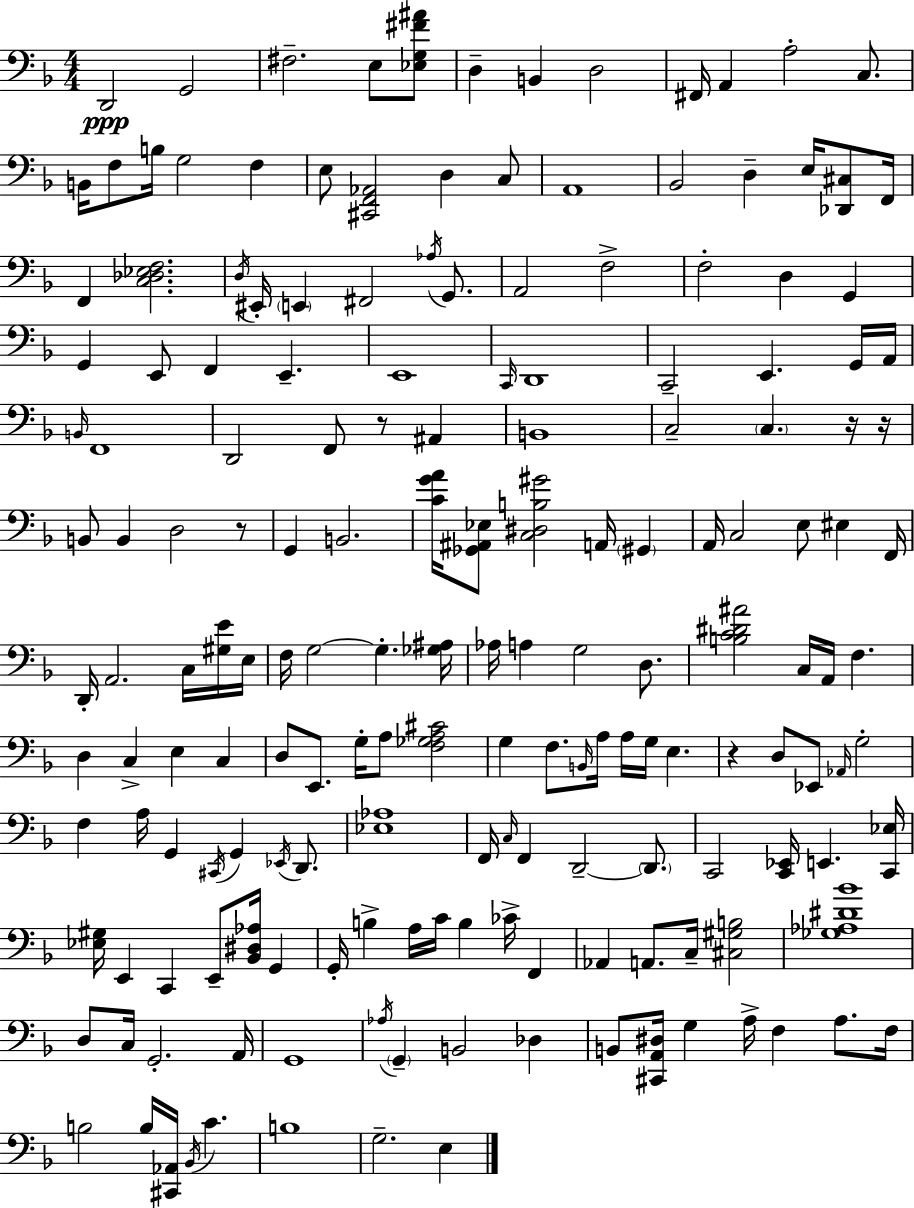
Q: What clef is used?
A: bass